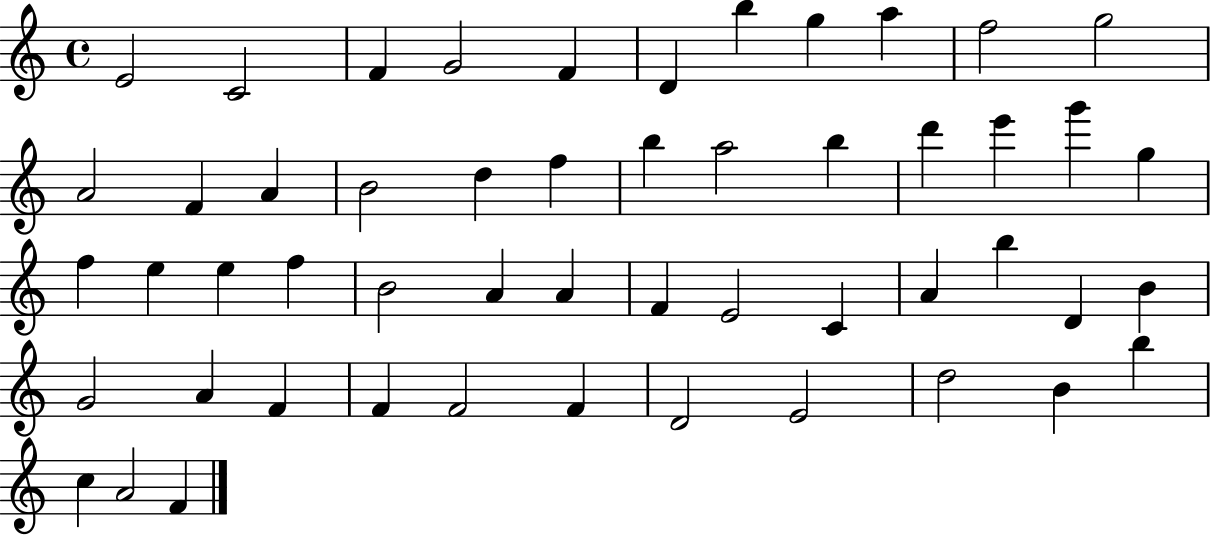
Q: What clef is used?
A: treble